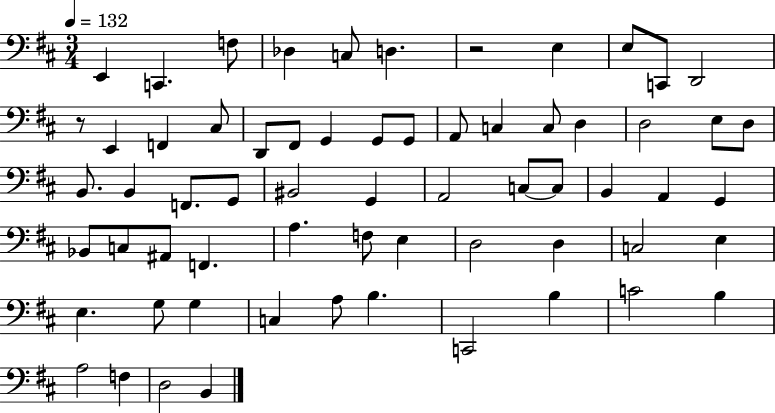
E2/q C2/q. F3/e Db3/q C3/e D3/q. R/h E3/q E3/e C2/e D2/h R/e E2/q F2/q C#3/e D2/e F#2/e G2/q G2/e G2/e A2/e C3/q C3/e D3/q D3/h E3/e D3/e B2/e. B2/q F2/e. G2/e B#2/h G2/q A2/h C3/e C3/e B2/q A2/q G2/q Bb2/e C3/e A#2/e F2/q. A3/q. F3/e E3/q D3/h D3/q C3/h E3/q E3/q. G3/e G3/q C3/q A3/e B3/q. C2/h B3/q C4/h B3/q A3/h F3/q D3/h B2/q